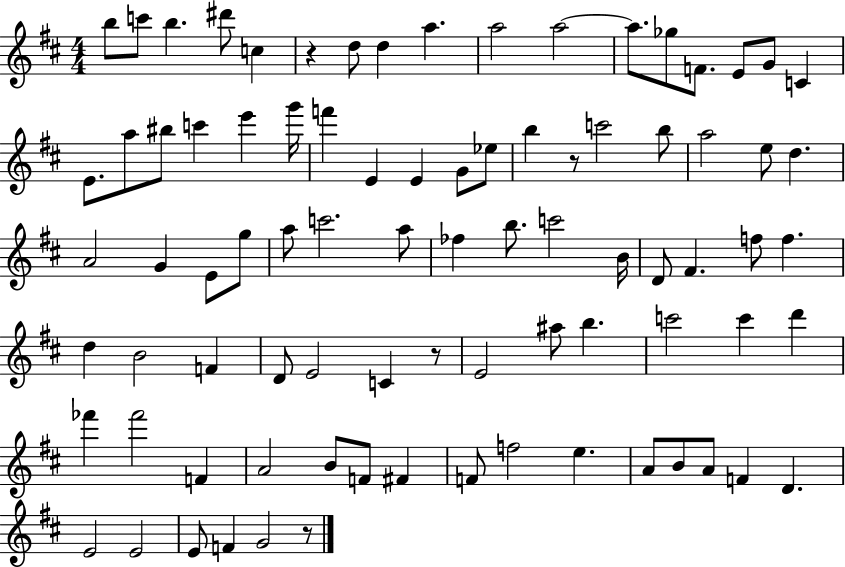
{
  \clef treble
  \numericTimeSignature
  \time 4/4
  \key d \major
  b''8 c'''8 b''4. dis'''8 c''4 | r4 d''8 d''4 a''4. | a''2 a''2~ | a''8. ges''8 f'8. e'8 g'8 c'4 | \break e'8. a''8 bis''8 c'''4 e'''4 g'''16 | f'''4 e'4 e'4 g'8 ees''8 | b''4 r8 c'''2 b''8 | a''2 e''8 d''4. | \break a'2 g'4 e'8 g''8 | a''8 c'''2. a''8 | fes''4 b''8. c'''2 b'16 | d'8 fis'4. f''8 f''4. | \break d''4 b'2 f'4 | d'8 e'2 c'4 r8 | e'2 ais''8 b''4. | c'''2 c'''4 d'''4 | \break fes'''4 fes'''2 f'4 | a'2 b'8 f'8 fis'4 | f'8 f''2 e''4. | a'8 b'8 a'8 f'4 d'4. | \break e'2 e'2 | e'8 f'4 g'2 r8 | \bar "|."
}